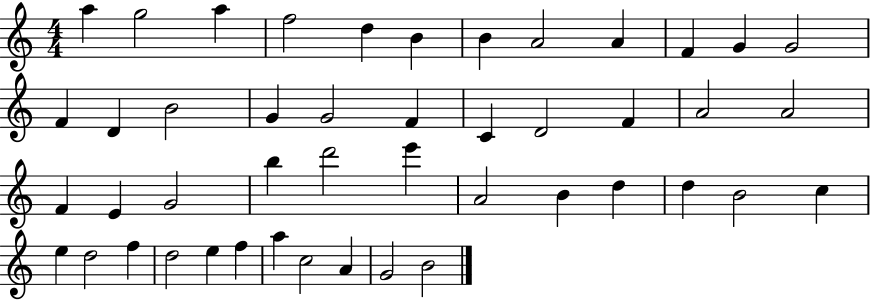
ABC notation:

X:1
T:
M:4/4
L:1/8
K:C
a2 g4 a2 | f4 d2 B2 | B2 A4 A2 | F2 G2 G4 |
F2 D2 B4 | G2 G4 F2 | C2 D4 F2 | A4 A4 |
F2 E2 G4 | b2 d'4 e'2 | A4 B2 d2 | d2 B4 c2 |
e2 d4 f2 | d4 e2 f2 | a2 c4 A2 | G4 B4 |]